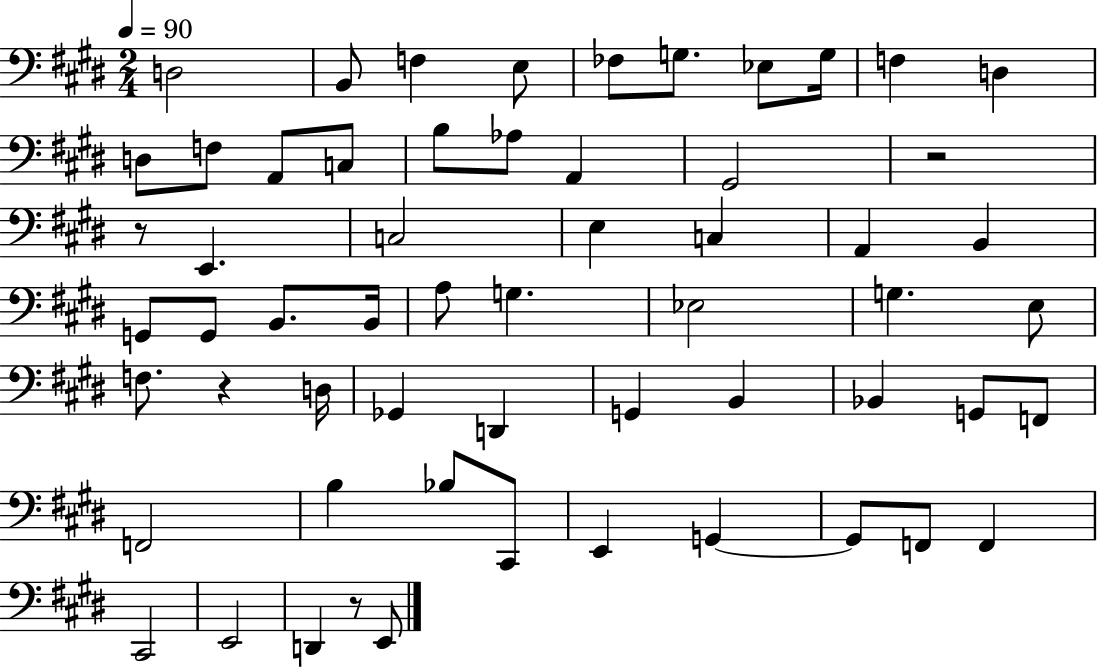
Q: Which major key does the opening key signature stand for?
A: E major